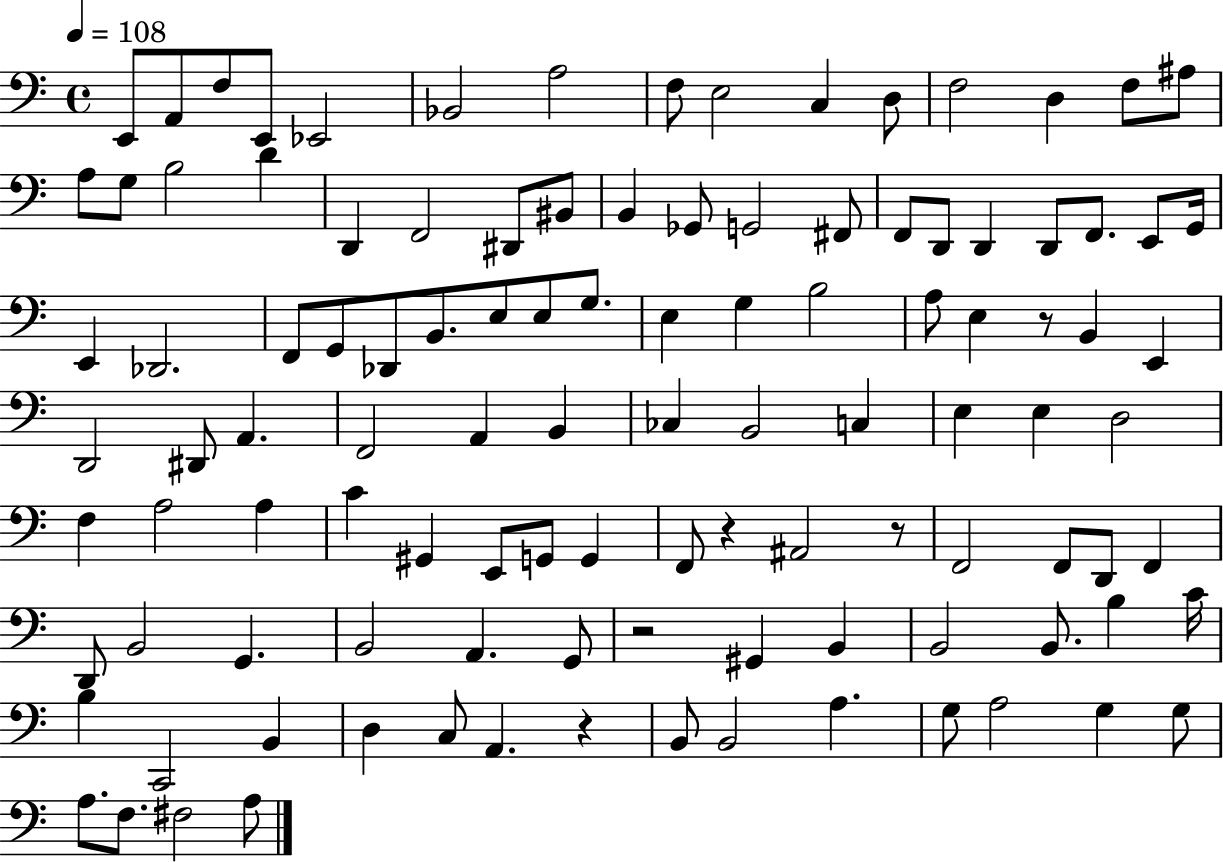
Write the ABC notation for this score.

X:1
T:
M:C
L:1/8
Q:1/4=108
K:C clef=bass
E,, A,, F, E,, _E,,4 | _B,,4 A,4 | F, E,4 C,2 D, | F,4 D,2 F, ^A, |
A, G, B,4 D2 | D,,2 F,,4 ^D,, ^B,, | B,,2 _G,, =G,,4 ^F,, | F,, D,, D,,2 D,, F,,3/2 E,, G,,/2 |
E,,2 _D,,6 | F,, G,, _D,, B,,3/2 E, E, G,3/2 | E,2 G,2 B,4 | A, E,2 z B,,2 E,,2 |
D,,4 ^D,, A,,3 | F,,4 A,,2 B,,2 | _C,2 B,,4 =C,2 | E,2 E,2 D,4 |
F,2 A,4 A,2 | C2 ^G,,2 E,, =G,, =G,,2 | F,, z2 ^A,,4 z | F,,4 F,, D,, F,,2 |
D,, B,,4 G,,3 | B,,4 A,,3 G,, | z4 ^G,,2 B,,2 | B,,4 B,,3/2 B,2 C/2 |
B,2 C,,4 B,,2 | D,2 C, A,,3 z2 | B,, B,,4 A,3 | G, A,4 G,2 G, |
A,3/2 F,3/2 ^F,4 A, |]